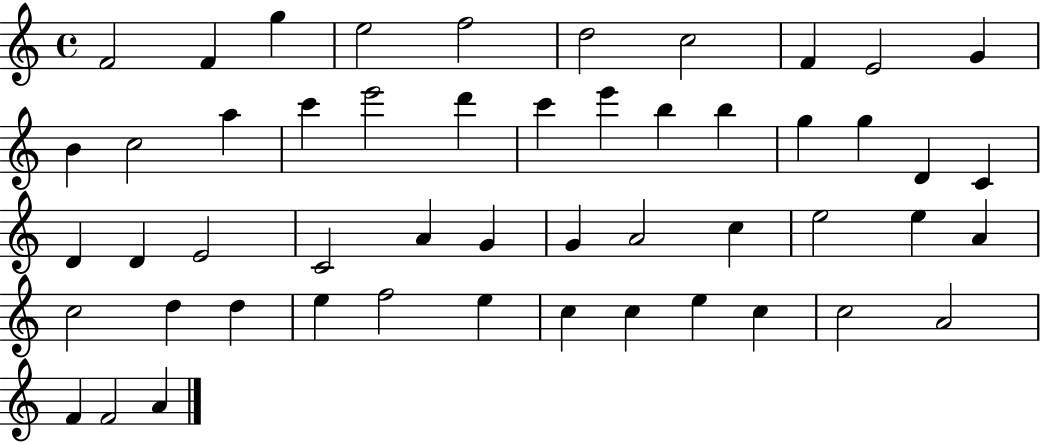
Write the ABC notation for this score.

X:1
T:
M:C
L:1/8
K:C
F4 F2 g2 | e4 f4 | d4 c4 | F2 E4 G2 |
B2 c4 a2 | c'2 e'4 d'2 | c'2 e'2 b2 b2 | g2 g2 D2 C2 |
D2 D2 E4 | C4 A2 G2 | G2 A4 c2 | e4 e2 A2 |
c4 d2 d2 | e2 f4 e2 | c2 c2 e2 c2 | c4 A4 |
F2 F4 A2 |]